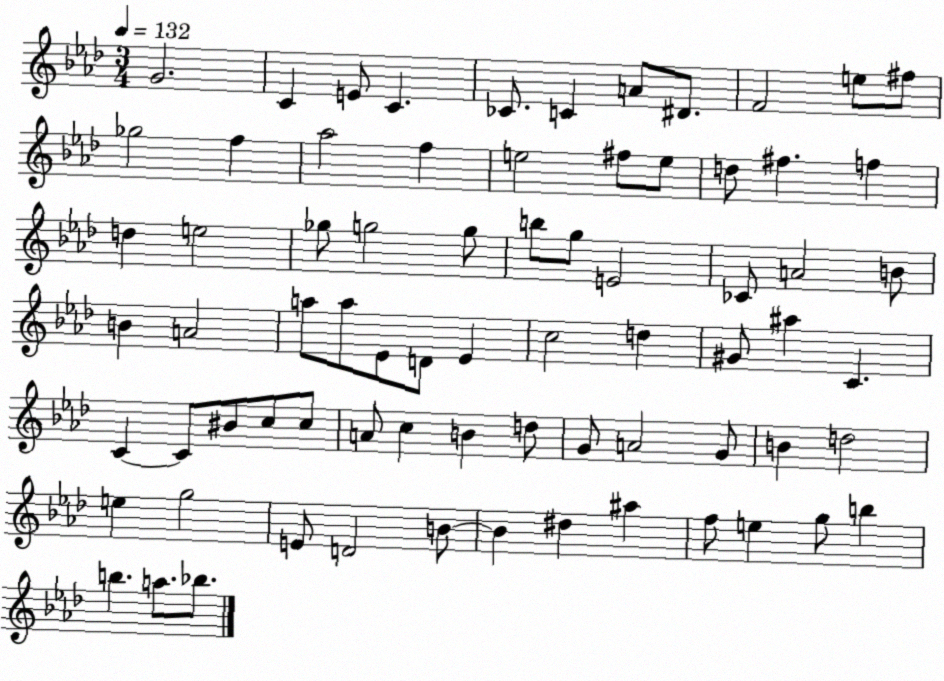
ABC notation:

X:1
T:
M:3/4
L:1/8
Q:1/4=132
K:Ab
G6 | C2 =E C3 | _C3/2 =C2 =A ^D3/2 | F4 =e ^f |
_g4 f2 | a4 f2 | =e4 ^f =e | =d ^f3 =f2 |
=d2 =e4 | _g =g4 =g | =b g =E4 | _C =A4 =B |
=B2 =A4 | =a =a E =D E2 | c4 =d2 | ^G ^a2 C3 |
C2- C ^B c c | =A c2 =B2 =d | G =A4 G | =B2 =d4 |
=e2 g4 | =E =D4 =B- | =B2 ^d2 ^a2 | f =e2 g =b2 |
=b3 =a3/2 _b3/2 |]